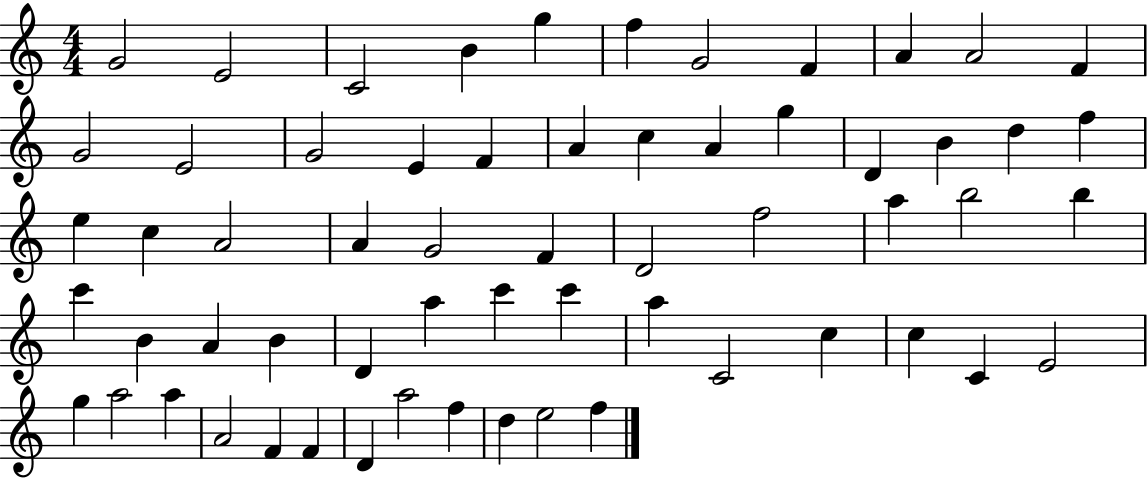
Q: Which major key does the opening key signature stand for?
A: C major